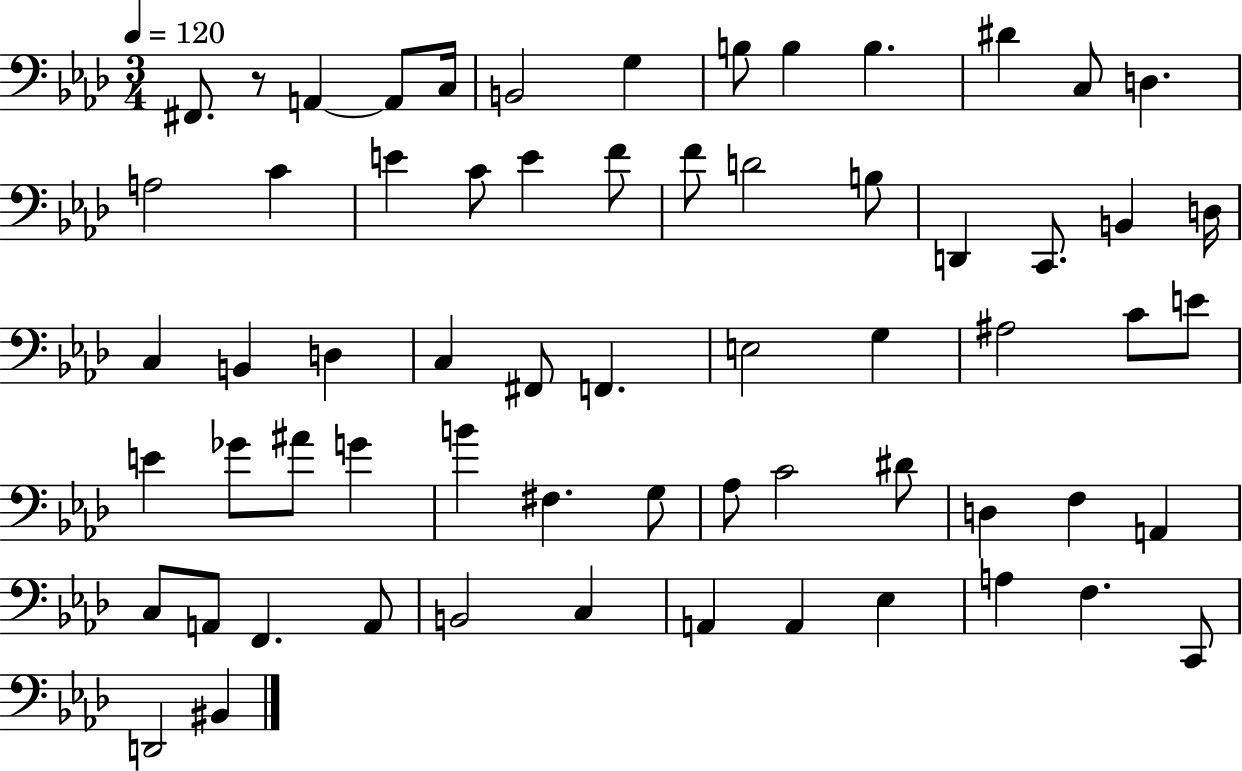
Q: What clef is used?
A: bass